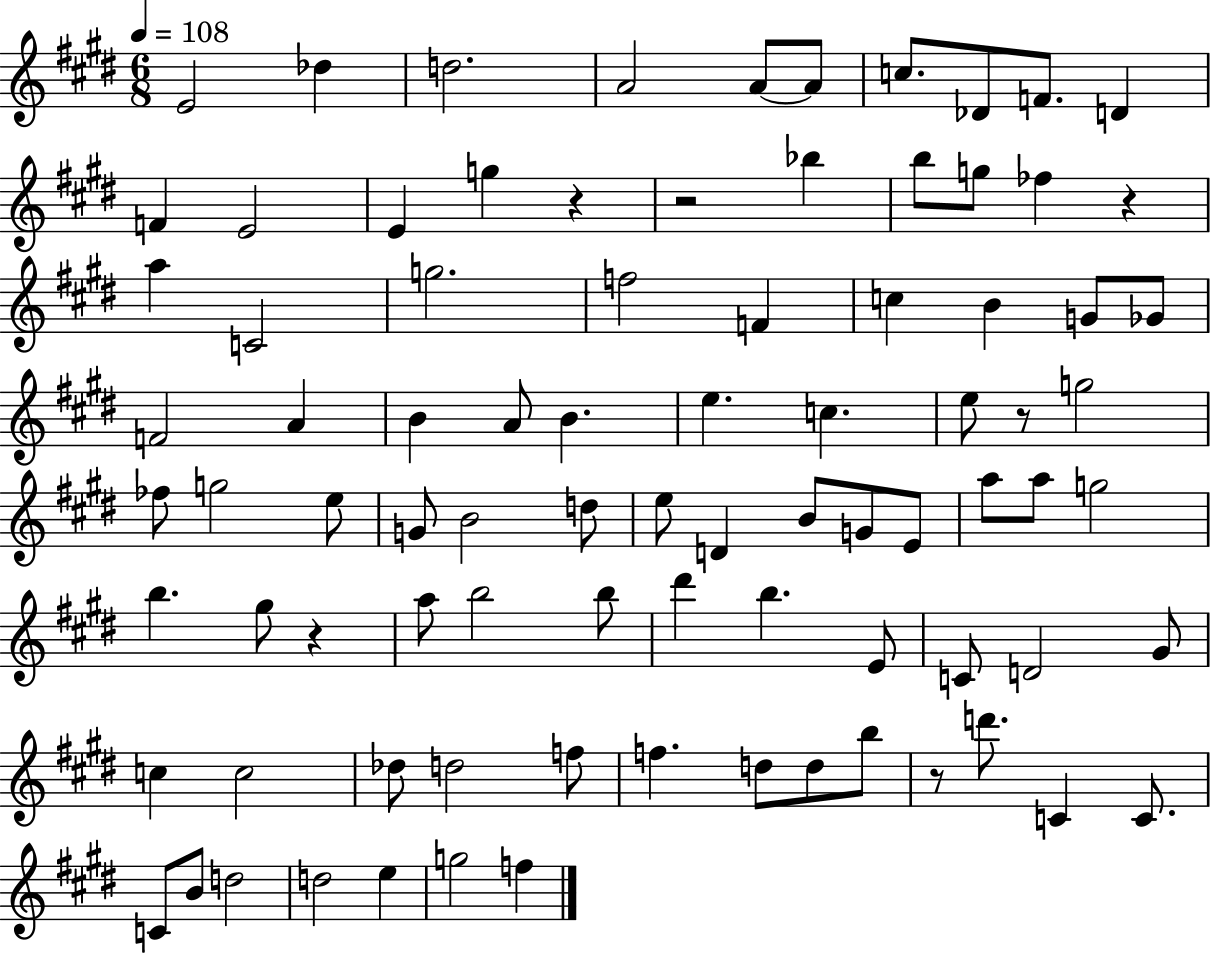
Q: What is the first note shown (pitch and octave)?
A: E4